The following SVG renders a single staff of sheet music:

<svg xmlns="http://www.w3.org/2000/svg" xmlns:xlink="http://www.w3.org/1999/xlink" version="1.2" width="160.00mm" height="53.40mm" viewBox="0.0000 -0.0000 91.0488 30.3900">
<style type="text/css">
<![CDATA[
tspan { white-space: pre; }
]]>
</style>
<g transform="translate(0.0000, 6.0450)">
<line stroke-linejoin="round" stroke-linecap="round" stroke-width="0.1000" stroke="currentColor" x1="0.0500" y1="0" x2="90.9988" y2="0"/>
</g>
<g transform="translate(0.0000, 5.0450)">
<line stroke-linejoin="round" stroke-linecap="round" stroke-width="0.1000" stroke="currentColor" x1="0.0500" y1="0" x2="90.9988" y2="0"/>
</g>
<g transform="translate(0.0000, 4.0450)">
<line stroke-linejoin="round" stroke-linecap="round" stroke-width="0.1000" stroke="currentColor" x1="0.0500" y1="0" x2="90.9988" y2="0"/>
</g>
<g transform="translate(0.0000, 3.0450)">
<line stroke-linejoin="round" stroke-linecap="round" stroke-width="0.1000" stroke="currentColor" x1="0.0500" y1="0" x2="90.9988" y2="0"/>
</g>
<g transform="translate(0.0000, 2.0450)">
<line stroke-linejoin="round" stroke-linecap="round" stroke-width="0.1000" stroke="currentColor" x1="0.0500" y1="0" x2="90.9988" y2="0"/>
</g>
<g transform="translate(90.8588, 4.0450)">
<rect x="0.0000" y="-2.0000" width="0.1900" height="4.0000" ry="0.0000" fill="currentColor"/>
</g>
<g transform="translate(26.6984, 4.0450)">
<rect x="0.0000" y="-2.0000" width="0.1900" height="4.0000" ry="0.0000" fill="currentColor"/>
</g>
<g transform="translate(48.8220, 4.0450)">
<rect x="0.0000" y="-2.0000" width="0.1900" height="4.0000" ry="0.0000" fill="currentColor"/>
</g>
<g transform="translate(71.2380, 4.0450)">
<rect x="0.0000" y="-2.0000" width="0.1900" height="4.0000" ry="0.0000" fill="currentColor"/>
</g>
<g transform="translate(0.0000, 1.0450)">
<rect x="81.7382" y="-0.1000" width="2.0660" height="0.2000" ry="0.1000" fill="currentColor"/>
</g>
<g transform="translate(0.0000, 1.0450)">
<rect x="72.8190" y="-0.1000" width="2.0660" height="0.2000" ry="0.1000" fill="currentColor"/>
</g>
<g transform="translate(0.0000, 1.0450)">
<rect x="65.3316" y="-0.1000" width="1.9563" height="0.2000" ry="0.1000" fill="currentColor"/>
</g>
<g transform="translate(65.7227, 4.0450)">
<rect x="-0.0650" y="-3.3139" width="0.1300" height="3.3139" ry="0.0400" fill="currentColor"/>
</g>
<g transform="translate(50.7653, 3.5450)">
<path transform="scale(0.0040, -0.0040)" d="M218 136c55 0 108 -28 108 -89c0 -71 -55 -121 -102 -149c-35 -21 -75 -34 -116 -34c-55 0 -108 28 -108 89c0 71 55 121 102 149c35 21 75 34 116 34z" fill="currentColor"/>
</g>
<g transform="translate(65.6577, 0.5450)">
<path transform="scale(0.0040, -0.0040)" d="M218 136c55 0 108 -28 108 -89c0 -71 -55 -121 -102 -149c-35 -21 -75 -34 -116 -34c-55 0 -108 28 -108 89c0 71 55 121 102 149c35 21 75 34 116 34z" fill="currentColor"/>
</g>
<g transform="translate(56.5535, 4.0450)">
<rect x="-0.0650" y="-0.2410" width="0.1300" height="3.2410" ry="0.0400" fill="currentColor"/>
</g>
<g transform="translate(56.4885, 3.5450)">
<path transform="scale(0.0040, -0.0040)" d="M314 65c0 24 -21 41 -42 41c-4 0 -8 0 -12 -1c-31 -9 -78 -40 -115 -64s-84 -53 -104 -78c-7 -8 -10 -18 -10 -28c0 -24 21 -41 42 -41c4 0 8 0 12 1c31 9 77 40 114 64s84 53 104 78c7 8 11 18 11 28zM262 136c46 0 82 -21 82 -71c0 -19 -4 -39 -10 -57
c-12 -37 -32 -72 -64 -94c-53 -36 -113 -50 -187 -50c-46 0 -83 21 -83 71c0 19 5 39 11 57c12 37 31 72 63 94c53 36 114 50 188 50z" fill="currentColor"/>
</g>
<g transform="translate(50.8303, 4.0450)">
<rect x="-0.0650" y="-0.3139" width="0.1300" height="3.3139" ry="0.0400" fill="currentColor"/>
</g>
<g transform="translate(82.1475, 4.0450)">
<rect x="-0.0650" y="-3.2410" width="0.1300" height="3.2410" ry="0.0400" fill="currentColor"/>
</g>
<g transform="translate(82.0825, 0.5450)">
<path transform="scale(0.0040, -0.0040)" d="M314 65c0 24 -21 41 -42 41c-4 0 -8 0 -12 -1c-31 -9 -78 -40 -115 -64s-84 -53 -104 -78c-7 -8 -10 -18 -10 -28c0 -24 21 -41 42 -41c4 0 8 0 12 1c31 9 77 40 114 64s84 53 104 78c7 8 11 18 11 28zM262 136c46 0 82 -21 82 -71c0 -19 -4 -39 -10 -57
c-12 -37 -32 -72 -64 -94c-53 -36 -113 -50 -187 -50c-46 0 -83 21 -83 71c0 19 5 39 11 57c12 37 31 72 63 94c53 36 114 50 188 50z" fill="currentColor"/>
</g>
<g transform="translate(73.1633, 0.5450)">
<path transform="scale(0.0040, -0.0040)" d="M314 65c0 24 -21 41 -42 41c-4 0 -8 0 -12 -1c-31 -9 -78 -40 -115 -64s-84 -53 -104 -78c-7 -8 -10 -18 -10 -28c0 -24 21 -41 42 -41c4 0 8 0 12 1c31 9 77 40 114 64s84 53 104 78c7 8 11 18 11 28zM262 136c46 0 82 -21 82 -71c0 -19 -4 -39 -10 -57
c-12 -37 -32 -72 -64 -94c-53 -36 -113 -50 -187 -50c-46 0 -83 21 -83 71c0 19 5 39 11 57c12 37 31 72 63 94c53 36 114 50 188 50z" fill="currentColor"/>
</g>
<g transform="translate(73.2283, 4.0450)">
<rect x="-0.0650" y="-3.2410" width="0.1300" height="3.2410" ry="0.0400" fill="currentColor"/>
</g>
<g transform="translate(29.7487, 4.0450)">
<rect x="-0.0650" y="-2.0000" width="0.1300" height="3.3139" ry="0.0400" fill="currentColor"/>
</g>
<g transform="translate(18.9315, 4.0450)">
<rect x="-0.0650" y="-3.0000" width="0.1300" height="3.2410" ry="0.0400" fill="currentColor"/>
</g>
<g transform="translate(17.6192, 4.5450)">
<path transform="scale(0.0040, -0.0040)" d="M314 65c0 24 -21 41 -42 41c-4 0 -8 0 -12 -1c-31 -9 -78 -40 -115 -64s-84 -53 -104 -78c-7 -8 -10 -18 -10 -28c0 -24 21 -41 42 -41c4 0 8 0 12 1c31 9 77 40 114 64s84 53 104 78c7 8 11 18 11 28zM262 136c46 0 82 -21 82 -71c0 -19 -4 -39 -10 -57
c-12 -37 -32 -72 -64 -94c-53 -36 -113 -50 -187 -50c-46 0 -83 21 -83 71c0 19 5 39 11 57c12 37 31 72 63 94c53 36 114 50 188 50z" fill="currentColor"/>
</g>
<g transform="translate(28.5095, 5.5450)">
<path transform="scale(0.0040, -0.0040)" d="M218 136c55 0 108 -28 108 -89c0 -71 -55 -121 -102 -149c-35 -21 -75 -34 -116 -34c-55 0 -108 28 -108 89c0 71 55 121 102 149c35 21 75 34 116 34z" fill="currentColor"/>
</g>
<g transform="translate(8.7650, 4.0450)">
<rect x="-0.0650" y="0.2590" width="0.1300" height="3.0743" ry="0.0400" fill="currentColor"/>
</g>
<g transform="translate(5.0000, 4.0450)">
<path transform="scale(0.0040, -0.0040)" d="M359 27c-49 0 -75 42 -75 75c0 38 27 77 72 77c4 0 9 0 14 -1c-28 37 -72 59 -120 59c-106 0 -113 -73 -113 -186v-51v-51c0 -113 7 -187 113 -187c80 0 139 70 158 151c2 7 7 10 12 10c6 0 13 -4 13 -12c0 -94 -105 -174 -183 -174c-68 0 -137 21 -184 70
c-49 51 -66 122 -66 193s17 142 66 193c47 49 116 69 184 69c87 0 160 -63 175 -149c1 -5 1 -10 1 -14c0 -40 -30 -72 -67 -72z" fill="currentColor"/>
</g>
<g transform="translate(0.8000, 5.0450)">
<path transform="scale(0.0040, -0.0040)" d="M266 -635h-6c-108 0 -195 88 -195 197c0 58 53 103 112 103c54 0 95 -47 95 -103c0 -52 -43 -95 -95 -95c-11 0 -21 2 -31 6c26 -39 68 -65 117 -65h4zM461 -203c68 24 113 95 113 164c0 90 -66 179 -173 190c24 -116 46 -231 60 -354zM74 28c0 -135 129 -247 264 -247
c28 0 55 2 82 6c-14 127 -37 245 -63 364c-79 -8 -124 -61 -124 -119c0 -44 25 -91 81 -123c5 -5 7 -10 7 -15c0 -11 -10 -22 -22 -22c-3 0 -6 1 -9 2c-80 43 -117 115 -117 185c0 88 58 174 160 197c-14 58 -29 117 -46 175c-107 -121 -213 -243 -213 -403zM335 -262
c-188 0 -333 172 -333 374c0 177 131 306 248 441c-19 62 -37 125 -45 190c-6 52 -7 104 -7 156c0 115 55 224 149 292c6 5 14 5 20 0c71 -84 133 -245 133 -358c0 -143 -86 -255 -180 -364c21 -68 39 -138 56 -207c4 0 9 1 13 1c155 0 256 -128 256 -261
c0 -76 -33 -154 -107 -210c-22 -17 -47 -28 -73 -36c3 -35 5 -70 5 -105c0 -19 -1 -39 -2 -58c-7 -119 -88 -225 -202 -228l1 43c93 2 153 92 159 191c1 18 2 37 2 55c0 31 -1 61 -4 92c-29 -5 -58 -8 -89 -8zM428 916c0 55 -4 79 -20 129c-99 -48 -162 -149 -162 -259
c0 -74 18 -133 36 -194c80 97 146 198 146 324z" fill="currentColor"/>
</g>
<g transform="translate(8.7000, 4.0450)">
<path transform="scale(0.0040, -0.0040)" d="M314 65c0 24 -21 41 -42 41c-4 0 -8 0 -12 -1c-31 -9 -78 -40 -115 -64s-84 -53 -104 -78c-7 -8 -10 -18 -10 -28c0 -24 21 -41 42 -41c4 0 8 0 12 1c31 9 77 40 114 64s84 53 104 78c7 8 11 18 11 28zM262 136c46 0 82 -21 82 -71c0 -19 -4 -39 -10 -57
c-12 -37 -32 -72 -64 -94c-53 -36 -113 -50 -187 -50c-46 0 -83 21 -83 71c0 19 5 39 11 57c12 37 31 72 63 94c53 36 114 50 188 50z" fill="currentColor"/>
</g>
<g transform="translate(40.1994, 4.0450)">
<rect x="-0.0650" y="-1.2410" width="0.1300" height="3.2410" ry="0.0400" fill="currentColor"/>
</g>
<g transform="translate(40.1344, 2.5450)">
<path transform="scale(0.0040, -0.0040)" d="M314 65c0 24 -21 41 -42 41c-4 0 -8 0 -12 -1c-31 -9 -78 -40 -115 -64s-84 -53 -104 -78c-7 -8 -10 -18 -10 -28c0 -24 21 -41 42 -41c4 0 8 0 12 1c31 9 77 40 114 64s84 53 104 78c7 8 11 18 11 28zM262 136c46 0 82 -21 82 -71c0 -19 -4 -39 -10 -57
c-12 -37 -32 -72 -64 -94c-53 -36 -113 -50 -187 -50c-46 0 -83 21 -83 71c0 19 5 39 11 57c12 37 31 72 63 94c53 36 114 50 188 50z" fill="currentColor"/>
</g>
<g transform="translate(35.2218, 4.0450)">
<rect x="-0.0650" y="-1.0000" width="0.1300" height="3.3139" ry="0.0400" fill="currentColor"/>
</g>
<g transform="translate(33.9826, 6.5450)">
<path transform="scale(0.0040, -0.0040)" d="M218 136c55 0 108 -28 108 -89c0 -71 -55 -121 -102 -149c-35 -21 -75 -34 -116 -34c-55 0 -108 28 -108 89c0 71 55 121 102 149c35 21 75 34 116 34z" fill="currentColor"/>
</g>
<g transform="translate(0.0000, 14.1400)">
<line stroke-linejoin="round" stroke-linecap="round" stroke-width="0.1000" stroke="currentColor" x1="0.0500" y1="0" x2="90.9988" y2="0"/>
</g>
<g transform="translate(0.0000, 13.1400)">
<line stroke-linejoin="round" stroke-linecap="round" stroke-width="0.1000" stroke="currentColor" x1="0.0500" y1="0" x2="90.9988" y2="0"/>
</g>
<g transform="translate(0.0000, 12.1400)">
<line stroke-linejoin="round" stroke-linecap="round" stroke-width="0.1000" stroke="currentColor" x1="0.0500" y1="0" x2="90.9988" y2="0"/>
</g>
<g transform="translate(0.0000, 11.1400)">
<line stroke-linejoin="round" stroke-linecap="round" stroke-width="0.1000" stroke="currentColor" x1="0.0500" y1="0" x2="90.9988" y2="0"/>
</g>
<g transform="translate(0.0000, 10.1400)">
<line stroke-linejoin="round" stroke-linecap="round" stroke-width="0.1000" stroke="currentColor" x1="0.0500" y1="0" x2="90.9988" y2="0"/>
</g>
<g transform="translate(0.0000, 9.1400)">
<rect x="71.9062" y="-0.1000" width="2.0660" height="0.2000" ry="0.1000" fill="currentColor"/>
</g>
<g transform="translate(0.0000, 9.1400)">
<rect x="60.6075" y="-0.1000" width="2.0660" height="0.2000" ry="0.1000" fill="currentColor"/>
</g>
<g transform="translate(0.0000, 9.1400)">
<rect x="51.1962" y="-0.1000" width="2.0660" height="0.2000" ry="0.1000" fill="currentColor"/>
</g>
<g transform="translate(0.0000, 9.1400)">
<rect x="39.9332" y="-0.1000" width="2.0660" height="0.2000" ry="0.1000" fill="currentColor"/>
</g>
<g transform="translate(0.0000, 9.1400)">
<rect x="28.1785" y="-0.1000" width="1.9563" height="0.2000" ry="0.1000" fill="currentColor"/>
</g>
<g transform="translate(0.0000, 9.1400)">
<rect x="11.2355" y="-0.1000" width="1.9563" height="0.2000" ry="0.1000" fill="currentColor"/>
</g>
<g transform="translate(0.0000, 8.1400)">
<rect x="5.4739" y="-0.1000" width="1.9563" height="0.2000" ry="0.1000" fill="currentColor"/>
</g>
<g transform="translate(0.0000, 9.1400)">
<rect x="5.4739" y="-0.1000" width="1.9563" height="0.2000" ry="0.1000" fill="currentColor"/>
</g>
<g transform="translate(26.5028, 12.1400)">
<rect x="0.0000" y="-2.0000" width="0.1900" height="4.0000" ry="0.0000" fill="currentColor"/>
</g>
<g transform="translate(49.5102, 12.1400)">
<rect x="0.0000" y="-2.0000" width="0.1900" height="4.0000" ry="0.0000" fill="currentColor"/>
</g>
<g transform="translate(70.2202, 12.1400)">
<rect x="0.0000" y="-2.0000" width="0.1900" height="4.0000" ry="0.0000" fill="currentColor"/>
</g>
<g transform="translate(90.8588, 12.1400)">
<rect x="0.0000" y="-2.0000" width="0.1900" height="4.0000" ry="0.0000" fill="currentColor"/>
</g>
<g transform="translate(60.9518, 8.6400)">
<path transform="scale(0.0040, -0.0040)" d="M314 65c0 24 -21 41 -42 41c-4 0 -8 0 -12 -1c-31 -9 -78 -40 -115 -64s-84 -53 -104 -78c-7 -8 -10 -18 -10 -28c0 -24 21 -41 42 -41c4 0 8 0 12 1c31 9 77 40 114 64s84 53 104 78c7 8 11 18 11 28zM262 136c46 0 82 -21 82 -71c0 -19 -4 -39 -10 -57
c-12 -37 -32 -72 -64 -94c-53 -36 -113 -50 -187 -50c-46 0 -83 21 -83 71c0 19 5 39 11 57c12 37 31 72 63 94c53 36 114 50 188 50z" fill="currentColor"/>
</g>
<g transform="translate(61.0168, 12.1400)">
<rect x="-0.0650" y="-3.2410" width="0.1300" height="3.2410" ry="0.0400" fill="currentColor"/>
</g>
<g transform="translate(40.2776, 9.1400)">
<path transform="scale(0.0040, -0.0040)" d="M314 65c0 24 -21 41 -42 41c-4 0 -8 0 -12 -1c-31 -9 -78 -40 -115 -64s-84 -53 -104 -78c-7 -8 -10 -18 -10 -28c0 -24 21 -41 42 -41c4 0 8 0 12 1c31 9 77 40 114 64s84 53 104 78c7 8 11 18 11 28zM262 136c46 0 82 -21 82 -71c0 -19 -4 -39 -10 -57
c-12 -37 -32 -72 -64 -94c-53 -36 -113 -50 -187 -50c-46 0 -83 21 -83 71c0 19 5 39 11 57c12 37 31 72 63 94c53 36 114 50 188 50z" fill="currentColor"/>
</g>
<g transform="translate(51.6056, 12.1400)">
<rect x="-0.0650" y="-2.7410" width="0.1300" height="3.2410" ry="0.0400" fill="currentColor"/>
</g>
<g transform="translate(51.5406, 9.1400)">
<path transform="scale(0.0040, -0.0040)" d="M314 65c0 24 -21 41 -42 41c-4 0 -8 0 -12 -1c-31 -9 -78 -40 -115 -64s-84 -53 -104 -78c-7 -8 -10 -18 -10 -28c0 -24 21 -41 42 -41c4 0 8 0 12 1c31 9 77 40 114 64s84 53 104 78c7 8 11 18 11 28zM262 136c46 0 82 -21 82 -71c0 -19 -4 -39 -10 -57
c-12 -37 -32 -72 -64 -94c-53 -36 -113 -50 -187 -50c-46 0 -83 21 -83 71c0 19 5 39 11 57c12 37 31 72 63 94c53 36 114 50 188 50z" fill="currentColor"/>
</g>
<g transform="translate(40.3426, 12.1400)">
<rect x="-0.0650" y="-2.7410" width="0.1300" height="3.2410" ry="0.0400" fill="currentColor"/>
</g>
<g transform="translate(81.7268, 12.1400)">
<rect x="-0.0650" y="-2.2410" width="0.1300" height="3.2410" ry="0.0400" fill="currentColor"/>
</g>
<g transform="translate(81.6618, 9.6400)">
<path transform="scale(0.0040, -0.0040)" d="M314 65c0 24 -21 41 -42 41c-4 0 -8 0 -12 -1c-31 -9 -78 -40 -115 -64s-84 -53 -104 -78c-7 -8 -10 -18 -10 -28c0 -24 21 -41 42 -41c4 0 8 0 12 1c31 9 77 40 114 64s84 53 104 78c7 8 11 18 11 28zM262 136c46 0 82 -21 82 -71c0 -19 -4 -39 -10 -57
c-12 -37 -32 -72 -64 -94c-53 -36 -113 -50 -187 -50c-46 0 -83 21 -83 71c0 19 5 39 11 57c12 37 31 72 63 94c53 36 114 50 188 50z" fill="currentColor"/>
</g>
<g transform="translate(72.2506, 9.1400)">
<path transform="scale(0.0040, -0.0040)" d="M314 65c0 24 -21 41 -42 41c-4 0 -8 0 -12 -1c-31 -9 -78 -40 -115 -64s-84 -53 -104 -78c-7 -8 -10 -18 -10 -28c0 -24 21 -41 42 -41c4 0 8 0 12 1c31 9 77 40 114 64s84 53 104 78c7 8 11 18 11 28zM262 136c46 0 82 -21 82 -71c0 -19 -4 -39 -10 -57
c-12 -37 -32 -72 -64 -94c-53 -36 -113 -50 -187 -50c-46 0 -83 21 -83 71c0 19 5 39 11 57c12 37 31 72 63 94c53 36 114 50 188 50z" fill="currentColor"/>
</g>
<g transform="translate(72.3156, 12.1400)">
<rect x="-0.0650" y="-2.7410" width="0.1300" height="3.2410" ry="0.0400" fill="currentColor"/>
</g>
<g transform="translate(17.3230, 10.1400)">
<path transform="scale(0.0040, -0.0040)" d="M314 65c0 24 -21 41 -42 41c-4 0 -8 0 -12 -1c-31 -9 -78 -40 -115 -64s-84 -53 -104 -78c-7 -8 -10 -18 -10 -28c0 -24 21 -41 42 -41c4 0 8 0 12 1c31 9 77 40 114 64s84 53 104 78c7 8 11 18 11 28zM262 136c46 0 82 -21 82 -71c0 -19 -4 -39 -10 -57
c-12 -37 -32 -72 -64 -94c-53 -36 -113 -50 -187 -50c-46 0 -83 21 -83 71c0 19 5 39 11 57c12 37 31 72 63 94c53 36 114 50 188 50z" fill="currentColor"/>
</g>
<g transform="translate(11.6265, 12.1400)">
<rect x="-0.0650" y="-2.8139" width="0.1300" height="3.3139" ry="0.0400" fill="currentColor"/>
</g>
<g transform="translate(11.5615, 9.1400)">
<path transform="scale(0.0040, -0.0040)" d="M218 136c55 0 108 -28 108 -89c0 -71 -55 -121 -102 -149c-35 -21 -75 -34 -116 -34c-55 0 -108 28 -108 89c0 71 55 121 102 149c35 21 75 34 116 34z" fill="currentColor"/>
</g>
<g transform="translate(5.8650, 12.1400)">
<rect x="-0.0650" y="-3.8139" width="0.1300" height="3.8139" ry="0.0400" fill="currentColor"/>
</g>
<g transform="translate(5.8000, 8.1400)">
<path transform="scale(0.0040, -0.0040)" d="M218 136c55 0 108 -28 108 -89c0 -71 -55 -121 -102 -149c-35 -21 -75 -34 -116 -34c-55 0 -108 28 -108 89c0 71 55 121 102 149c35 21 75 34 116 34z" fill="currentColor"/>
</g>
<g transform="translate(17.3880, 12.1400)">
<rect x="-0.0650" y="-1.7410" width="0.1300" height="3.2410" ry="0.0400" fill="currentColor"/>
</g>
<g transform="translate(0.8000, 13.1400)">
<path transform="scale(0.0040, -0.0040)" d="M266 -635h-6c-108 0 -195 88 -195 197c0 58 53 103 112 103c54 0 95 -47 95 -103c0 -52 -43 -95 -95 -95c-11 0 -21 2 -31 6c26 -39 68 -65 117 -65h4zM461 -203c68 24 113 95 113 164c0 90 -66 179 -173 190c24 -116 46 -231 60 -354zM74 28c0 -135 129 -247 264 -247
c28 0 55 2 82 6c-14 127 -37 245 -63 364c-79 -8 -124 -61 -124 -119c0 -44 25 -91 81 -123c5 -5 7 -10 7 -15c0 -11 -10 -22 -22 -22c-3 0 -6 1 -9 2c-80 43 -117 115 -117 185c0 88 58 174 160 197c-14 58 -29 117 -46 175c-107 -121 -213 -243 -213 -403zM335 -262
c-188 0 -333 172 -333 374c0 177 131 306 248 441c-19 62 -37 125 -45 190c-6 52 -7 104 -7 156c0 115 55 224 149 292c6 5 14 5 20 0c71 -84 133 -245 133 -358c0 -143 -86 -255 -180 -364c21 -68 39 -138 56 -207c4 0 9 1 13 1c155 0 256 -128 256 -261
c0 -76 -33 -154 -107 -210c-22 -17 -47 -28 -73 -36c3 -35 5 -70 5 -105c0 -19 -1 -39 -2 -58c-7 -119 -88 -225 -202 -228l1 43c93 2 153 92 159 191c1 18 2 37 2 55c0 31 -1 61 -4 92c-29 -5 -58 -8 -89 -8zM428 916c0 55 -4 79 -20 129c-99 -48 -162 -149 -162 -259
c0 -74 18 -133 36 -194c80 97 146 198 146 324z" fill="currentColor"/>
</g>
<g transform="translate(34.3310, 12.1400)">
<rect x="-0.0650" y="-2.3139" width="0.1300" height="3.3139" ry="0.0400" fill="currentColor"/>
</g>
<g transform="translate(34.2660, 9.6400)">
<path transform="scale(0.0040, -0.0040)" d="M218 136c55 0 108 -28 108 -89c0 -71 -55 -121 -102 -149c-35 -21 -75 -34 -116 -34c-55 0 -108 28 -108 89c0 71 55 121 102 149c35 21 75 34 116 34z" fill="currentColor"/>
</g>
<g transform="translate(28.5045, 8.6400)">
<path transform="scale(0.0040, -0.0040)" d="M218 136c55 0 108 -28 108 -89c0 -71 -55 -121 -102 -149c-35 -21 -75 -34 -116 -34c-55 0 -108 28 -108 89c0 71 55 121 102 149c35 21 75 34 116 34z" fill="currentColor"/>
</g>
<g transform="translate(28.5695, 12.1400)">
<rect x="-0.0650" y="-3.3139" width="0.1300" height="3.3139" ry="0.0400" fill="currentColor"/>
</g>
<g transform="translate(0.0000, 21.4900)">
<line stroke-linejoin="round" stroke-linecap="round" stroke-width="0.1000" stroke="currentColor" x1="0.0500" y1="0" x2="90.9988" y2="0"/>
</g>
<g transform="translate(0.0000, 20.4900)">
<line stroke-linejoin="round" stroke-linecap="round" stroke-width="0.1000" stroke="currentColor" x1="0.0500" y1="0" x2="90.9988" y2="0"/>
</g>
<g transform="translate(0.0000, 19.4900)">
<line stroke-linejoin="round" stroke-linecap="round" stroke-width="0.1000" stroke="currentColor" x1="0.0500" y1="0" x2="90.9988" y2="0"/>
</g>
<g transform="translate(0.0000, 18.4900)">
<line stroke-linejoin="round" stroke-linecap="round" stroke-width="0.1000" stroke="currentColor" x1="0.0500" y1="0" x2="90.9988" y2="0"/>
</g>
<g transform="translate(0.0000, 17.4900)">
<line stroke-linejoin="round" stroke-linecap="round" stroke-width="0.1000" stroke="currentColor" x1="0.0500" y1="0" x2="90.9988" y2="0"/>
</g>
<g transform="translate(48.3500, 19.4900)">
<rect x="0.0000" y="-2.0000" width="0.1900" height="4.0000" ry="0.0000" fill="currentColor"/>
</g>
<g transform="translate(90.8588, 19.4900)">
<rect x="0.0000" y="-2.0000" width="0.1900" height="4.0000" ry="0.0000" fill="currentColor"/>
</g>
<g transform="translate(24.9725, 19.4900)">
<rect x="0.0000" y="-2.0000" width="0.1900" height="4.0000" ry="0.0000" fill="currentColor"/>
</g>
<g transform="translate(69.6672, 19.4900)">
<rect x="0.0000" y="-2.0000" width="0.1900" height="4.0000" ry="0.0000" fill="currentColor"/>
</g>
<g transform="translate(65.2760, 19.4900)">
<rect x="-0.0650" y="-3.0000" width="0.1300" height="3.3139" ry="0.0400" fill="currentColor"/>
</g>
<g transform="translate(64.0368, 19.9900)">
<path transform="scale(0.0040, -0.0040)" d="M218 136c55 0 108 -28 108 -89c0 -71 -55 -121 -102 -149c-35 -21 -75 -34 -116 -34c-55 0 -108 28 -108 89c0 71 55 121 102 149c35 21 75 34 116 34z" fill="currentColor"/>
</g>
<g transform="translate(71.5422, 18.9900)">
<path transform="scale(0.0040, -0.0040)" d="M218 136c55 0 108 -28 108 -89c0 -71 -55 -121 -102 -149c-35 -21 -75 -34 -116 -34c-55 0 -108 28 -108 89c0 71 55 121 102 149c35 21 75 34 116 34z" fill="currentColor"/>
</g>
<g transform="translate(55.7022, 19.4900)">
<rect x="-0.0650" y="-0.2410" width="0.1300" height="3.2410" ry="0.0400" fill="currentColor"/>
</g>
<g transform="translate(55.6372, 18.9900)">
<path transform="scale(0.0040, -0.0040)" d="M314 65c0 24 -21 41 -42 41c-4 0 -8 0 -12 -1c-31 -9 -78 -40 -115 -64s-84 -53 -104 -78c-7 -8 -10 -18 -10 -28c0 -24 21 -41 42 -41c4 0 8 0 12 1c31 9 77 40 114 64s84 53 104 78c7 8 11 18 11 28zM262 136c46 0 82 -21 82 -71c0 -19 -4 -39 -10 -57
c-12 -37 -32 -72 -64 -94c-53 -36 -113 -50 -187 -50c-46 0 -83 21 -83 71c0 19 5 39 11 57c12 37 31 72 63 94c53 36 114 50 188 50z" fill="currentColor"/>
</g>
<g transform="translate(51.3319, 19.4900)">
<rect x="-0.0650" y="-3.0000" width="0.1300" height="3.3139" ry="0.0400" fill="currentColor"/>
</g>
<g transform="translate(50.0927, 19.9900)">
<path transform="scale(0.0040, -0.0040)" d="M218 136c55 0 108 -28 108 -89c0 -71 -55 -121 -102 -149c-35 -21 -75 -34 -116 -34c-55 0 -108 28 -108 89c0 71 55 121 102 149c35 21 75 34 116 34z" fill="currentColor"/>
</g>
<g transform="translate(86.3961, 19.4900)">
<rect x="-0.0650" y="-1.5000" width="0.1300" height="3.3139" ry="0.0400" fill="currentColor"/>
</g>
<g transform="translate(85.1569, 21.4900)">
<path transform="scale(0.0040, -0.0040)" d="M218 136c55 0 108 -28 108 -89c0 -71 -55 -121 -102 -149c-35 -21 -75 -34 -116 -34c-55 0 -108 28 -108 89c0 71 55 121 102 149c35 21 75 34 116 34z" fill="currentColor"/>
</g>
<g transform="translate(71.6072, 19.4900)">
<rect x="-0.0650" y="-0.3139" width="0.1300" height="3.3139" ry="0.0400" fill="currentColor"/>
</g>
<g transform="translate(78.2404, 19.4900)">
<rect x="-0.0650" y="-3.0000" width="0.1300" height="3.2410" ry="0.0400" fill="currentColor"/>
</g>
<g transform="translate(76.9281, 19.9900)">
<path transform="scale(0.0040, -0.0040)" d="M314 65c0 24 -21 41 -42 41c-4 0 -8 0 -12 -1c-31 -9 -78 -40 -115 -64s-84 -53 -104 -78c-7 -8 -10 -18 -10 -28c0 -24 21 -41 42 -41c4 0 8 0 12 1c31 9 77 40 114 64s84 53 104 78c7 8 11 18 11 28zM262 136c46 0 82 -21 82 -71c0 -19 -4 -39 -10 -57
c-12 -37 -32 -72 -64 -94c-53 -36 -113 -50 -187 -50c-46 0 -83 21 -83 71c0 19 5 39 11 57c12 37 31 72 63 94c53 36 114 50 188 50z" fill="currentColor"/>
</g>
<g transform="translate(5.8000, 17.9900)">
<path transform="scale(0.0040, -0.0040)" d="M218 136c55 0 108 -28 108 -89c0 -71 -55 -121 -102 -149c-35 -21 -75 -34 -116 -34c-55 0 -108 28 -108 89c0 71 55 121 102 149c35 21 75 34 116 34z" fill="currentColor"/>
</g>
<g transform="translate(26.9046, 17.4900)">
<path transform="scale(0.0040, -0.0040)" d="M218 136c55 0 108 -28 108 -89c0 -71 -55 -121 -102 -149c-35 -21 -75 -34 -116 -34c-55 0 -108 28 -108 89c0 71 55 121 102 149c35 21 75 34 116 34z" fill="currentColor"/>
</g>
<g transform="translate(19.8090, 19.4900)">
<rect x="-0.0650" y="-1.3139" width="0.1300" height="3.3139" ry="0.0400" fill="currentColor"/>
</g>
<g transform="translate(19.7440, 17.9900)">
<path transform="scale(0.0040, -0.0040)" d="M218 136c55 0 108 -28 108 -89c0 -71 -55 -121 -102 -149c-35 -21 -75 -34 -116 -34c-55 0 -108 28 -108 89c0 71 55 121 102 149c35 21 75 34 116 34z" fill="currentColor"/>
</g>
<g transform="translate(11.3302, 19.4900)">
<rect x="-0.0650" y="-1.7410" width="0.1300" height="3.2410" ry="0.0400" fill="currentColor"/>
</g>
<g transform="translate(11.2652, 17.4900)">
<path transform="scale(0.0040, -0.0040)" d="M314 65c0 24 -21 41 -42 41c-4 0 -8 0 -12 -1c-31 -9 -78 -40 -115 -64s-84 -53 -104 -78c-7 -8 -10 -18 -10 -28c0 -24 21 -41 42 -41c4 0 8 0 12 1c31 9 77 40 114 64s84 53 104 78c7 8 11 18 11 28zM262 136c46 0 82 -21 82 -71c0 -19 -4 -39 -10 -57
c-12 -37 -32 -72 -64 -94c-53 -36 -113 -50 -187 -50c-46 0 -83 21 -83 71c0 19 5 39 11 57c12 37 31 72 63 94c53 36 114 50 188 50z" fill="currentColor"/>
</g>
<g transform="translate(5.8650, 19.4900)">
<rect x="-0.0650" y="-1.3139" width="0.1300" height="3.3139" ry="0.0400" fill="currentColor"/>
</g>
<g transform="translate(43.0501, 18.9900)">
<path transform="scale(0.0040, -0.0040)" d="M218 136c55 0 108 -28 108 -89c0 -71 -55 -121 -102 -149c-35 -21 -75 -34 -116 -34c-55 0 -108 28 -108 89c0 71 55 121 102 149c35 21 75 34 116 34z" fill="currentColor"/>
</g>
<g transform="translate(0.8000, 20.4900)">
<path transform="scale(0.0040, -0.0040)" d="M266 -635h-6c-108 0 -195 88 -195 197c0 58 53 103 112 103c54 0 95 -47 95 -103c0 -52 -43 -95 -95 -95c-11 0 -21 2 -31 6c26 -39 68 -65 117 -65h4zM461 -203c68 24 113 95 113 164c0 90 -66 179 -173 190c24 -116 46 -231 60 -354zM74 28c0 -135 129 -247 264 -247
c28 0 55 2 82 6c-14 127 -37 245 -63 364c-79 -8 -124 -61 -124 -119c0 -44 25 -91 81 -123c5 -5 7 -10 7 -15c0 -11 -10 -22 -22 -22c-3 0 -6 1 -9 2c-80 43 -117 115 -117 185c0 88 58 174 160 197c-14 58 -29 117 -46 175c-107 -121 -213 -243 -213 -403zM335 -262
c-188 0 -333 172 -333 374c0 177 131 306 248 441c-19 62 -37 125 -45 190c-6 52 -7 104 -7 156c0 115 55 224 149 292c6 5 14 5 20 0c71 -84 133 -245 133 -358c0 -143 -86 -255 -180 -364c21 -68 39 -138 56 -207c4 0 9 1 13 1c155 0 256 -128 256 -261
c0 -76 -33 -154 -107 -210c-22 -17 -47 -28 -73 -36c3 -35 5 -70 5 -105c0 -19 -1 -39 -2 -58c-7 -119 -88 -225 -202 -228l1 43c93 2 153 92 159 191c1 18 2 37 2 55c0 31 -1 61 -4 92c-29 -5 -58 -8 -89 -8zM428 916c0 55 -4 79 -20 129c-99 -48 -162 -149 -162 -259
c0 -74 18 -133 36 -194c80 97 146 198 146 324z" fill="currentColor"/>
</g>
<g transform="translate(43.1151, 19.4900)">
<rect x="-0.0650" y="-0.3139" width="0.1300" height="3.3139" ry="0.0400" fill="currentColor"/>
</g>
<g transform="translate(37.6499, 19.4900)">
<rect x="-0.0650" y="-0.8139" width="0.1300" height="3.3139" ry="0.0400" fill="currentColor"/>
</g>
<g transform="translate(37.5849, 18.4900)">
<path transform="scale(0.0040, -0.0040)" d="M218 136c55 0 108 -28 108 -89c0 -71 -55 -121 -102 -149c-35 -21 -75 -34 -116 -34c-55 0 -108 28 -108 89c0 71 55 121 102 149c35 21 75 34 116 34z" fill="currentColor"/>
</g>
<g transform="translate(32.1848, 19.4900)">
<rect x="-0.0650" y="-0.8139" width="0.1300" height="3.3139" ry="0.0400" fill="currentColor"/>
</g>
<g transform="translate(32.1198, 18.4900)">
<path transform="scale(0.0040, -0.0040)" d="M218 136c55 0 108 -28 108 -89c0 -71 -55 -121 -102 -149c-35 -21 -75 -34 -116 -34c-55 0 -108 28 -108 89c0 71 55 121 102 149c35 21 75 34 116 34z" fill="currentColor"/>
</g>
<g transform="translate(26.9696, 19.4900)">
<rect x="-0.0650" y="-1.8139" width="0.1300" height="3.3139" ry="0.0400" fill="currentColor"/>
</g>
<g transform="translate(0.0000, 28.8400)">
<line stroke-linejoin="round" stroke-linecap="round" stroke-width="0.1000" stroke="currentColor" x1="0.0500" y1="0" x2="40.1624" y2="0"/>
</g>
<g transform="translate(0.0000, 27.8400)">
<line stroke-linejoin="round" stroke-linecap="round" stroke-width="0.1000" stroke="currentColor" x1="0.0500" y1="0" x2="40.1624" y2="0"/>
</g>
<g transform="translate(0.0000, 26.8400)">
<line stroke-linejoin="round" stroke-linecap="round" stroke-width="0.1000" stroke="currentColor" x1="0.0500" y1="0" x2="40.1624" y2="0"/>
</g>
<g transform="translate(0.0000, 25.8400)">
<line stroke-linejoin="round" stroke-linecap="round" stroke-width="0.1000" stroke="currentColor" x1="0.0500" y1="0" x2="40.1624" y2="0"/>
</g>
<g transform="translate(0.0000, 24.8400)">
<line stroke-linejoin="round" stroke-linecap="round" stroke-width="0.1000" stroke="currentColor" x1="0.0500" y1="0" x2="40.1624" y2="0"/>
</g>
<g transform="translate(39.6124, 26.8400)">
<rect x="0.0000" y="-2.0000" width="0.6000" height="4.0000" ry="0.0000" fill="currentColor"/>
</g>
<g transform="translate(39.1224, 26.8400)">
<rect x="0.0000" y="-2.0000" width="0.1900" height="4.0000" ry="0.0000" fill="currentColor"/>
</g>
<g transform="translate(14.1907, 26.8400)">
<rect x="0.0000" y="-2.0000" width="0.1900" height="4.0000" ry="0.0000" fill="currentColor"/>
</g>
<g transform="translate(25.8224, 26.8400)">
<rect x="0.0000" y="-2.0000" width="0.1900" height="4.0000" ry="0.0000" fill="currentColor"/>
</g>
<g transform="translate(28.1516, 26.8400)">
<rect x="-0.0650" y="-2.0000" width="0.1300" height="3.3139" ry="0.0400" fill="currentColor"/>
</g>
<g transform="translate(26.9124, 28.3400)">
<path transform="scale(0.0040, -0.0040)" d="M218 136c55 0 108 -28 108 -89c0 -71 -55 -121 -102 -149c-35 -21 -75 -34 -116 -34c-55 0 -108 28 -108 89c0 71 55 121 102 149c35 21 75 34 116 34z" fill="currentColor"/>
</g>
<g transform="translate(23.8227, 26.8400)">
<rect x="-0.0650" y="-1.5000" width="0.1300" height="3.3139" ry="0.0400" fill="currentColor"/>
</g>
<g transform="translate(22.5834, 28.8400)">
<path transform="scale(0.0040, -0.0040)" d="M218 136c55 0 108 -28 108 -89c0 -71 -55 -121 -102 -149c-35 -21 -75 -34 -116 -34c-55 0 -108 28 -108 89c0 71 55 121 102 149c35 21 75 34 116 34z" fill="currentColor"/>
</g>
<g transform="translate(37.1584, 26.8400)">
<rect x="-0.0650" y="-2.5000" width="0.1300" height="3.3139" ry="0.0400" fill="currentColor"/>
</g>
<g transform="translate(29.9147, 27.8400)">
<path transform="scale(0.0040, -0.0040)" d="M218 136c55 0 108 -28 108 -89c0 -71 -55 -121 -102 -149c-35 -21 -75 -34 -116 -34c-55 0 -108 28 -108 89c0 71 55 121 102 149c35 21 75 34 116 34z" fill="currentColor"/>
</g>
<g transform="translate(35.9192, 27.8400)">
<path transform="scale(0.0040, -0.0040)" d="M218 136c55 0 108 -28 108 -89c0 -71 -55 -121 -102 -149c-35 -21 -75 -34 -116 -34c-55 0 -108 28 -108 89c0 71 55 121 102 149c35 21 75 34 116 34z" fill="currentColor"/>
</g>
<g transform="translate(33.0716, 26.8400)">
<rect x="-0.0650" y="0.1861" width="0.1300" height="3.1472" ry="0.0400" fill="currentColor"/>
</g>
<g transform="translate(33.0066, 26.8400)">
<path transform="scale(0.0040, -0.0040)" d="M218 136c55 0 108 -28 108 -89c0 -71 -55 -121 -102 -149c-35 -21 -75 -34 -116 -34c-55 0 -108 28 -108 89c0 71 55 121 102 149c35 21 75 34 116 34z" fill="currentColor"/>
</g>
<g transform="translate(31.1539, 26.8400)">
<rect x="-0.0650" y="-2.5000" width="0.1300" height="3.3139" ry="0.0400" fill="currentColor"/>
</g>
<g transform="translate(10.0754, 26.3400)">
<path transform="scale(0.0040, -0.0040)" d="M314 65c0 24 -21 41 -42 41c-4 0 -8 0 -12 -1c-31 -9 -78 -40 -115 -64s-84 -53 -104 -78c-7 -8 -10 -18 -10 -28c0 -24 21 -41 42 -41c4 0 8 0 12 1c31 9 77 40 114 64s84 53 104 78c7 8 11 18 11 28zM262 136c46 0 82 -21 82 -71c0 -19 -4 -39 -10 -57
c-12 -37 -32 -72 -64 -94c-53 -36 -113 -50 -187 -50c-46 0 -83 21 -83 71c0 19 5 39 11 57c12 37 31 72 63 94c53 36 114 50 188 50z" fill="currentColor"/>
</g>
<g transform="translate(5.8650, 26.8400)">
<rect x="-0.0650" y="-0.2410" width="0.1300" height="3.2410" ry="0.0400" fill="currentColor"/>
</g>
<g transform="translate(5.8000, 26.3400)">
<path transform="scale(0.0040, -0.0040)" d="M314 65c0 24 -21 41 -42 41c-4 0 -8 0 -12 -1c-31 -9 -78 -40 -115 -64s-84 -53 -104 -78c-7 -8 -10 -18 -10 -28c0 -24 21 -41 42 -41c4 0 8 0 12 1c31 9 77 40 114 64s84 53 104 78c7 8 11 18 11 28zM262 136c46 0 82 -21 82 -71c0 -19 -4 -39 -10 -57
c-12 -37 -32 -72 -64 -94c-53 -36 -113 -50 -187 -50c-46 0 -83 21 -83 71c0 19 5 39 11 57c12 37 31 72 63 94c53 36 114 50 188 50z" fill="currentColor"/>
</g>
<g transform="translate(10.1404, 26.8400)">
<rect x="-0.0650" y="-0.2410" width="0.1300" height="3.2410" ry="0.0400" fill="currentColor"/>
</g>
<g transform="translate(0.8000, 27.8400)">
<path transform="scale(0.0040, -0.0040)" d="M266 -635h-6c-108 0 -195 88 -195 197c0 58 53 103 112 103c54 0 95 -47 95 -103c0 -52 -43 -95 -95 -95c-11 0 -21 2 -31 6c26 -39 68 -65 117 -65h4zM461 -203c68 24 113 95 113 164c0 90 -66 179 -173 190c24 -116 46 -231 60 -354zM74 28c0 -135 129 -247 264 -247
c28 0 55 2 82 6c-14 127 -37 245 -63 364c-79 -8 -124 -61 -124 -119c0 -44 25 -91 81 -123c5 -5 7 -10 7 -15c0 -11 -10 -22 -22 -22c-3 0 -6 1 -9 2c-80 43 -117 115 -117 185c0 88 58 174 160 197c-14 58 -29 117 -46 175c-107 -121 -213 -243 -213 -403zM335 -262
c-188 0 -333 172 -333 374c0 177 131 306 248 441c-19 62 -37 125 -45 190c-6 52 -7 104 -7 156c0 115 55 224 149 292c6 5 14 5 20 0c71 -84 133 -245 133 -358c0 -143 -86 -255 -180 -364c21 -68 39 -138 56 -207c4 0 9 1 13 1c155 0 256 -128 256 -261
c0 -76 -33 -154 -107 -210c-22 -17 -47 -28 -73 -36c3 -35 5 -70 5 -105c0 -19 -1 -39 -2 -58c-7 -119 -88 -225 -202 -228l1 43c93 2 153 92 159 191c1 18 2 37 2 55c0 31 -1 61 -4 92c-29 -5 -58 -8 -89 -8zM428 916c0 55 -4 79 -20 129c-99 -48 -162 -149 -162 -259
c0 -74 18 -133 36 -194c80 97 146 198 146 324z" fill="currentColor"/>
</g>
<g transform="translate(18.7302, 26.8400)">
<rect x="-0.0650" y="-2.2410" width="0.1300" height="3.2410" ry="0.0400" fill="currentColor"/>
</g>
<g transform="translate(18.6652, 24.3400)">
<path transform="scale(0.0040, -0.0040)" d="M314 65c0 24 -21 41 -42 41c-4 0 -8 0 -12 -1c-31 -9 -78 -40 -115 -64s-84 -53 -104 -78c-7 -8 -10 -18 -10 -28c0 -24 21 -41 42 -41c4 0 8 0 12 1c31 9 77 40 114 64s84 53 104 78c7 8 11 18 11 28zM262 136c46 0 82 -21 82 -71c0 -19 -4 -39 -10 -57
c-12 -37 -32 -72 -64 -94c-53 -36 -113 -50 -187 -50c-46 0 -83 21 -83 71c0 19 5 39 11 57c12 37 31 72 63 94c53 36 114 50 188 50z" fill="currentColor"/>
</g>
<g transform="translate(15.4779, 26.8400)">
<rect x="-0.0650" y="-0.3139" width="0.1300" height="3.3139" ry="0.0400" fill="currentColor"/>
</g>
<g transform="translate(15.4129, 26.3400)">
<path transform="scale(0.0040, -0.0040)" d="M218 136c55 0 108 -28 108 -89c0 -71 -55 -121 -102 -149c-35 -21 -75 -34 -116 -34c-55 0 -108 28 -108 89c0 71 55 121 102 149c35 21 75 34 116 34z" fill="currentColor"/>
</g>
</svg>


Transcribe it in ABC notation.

X:1
T:
M:C
L:1/8
K:C
B4 A4 | F2 D2 e4 | c2 c4 b2 | b4 b4 |
c'2 a2 f4 | b2 g2 a4 | a4 b4 | a4 g4 |
e2 f4 e2 | f2 d2 d2 c2 | A2 c4 A2 | c2 A4 E2 |
c4 c4 | c2 g4 E2 | F2 G2 B2 G2 |]